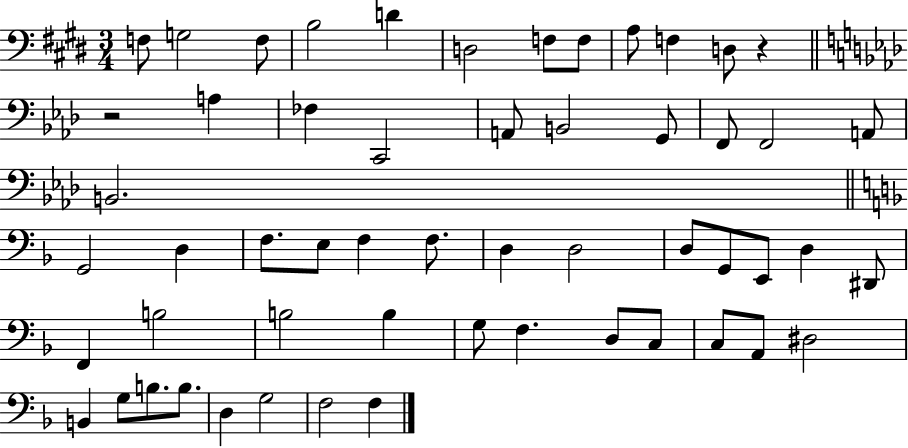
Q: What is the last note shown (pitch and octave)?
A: F3